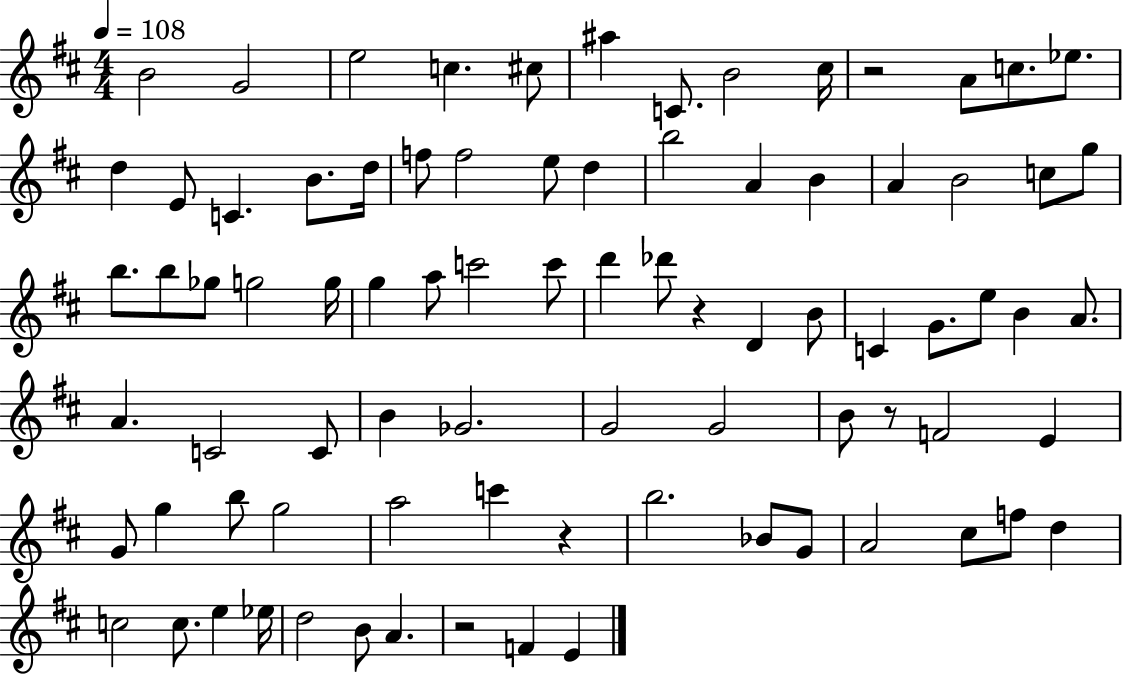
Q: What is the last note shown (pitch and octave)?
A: E4